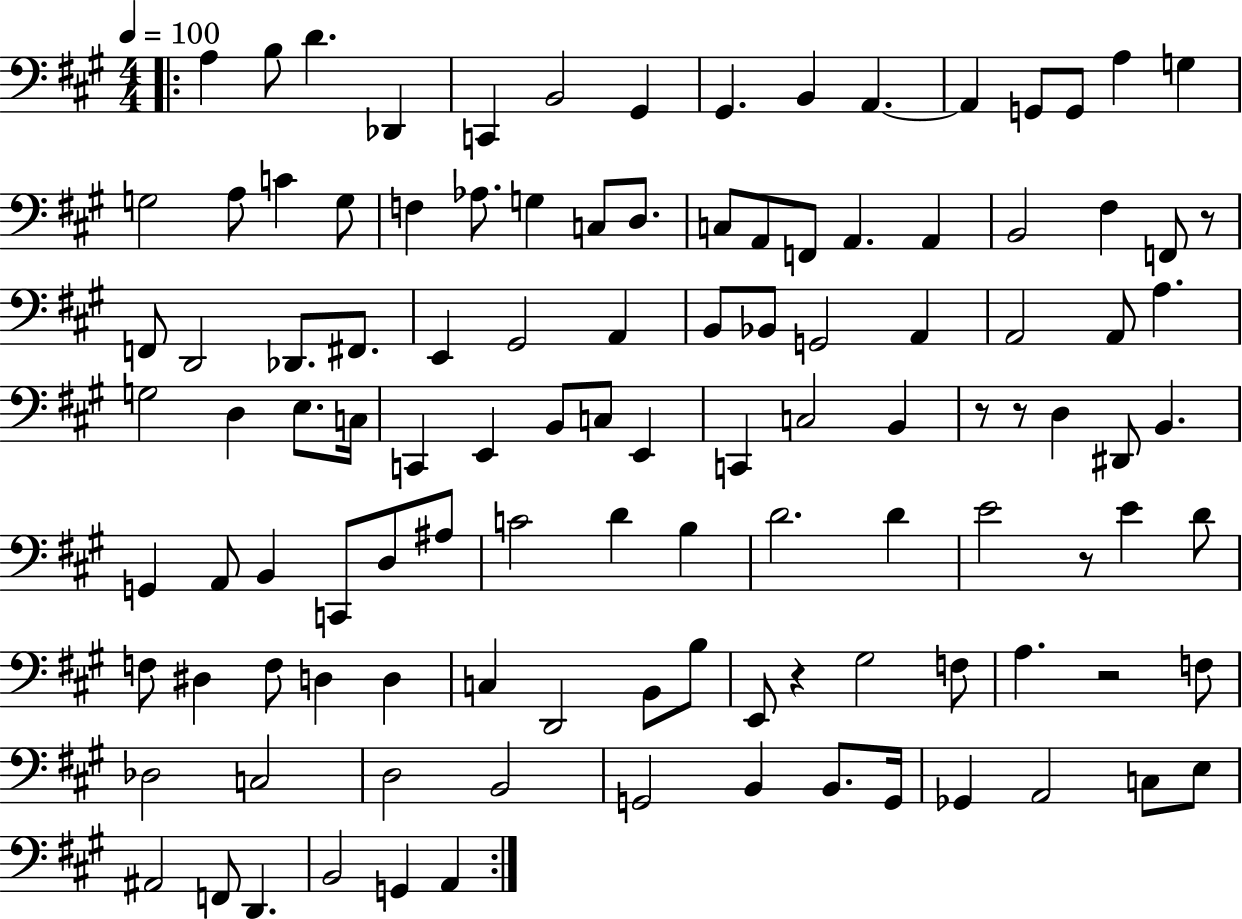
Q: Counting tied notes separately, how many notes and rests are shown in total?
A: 113